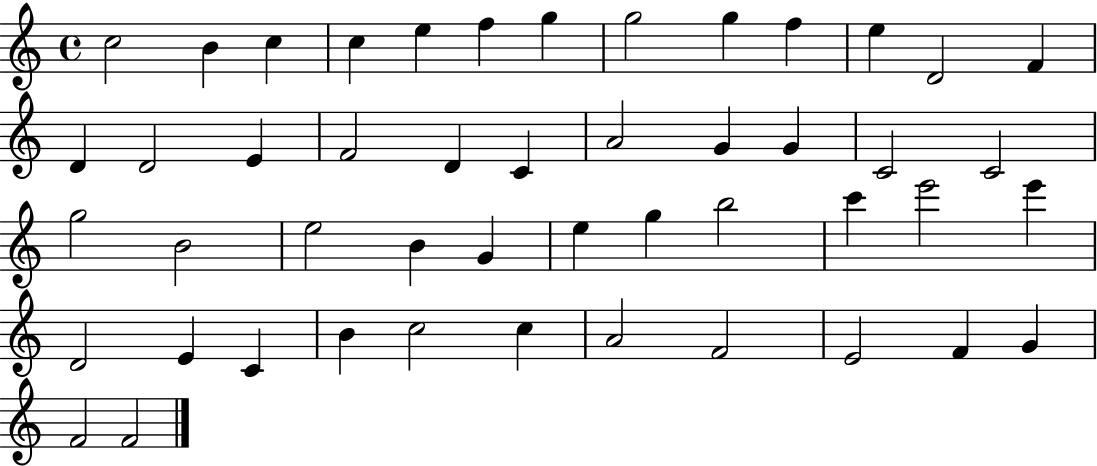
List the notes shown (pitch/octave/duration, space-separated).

C5/h B4/q C5/q C5/q E5/q F5/q G5/q G5/h G5/q F5/q E5/q D4/h F4/q D4/q D4/h E4/q F4/h D4/q C4/q A4/h G4/q G4/q C4/h C4/h G5/h B4/h E5/h B4/q G4/q E5/q G5/q B5/h C6/q E6/h E6/q D4/h E4/q C4/q B4/q C5/h C5/q A4/h F4/h E4/h F4/q G4/q F4/h F4/h